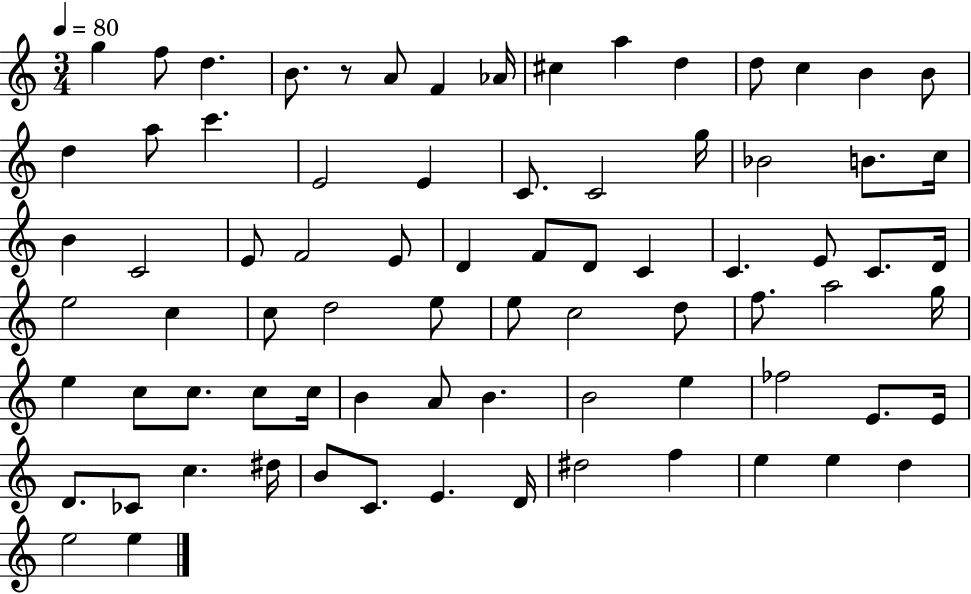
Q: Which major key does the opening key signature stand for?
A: C major